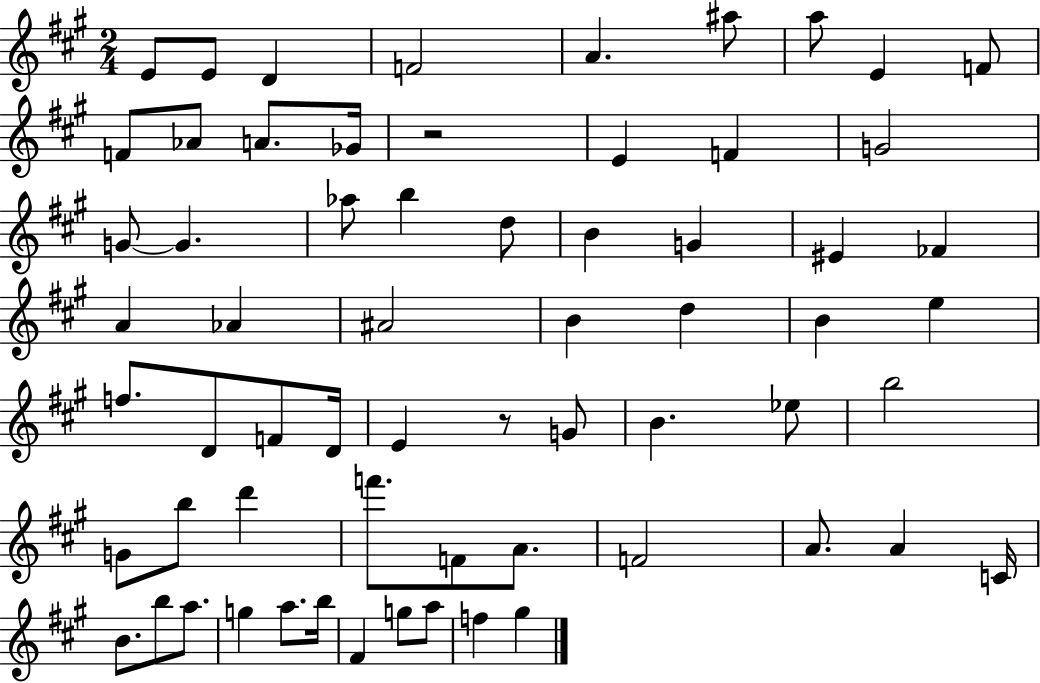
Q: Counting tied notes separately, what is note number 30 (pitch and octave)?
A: D5